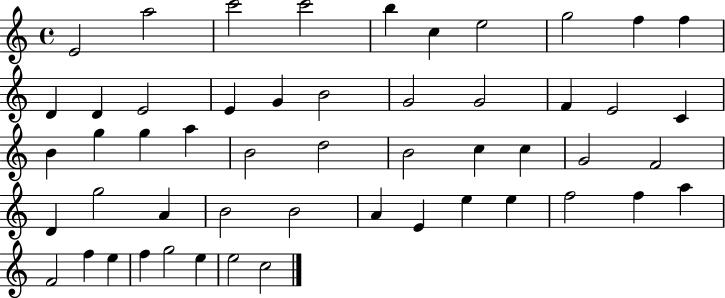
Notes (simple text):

E4/h A5/h C6/h C6/h B5/q C5/q E5/h G5/h F5/q F5/q D4/q D4/q E4/h E4/q G4/q B4/h G4/h G4/h F4/q E4/h C4/q B4/q G5/q G5/q A5/q B4/h D5/h B4/h C5/q C5/q G4/h F4/h D4/q G5/h A4/q B4/h B4/h A4/q E4/q E5/q E5/q F5/h F5/q A5/q F4/h F5/q E5/q F5/q G5/h E5/q E5/h C5/h